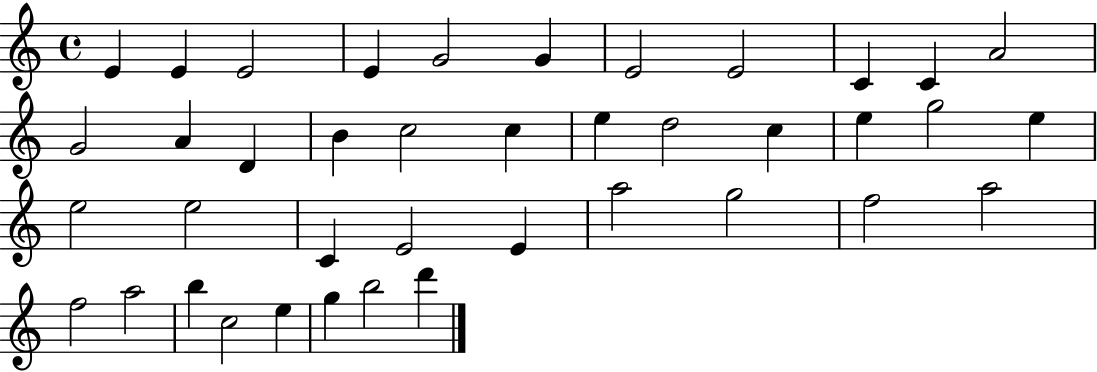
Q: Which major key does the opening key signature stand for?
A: C major